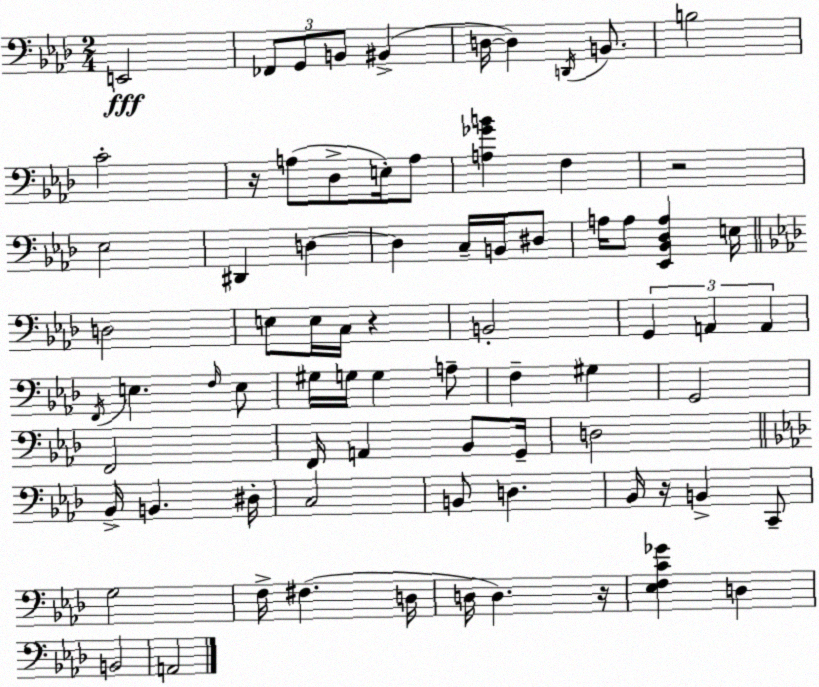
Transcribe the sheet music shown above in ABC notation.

X:1
T:
M:2/4
L:1/8
K:Fm clef=bass
!fff!=E,,4 | (3_F,, G,, =B,, (!accent!^B,,2 | =D,/2- =D,2) {/=D,,/2} =B,,3/2 | =B,4 |
.C4 | z/2 (=A, !accent!D, .=E,/2) =A, | [=A,_G=B]2 F,2 | z4 |
E,4 | ^D,,2 =D,2- | =D,2 !tenuto!C,/2 =B,,/2 ^D, | =A,/2 =A, [E,,B,,D,=A,]2 =E,/2 ||
K:Ab clef=bass
=D,4 | =E, =E,/2 C,/2 z2 | .=B,,4 | (3G,,2 =A,,2 =A,,2 |
{/F,,/2} =E,3 {F,/2} =E, | ^G,/2 =G,/2 =G,2 !tenuto!=A, | !tenuto!F,2 ^G,2 | G,,4 |
F,,4 | F,,/2 =A,,2 B,, !tenuto!G,,/2 | =D,4 ||
K:Ab clef=bass
!accent!B,,/2 =B,,3 .^D,/2 | C,4 | =B,, =D,3 | B,,/2 z/2 !accent!=B,,2 !tenuto!C,, |
G,4 | !accent!F,/2 (^F,3 =D,/2 | =D,/2 =D,3) z/2 | [E,F,C_G]2 =D,2 |
=B,,4 | =A,,4 |]